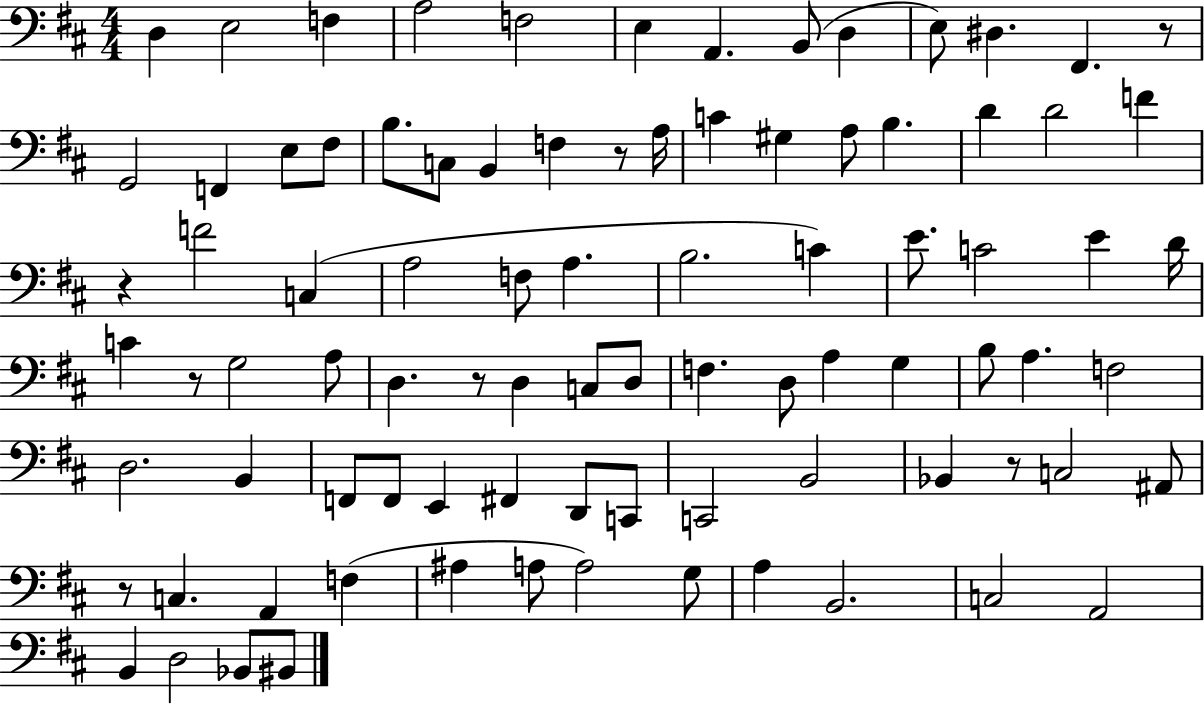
D3/q E3/h F3/q A3/h F3/h E3/q A2/q. B2/e D3/q E3/e D#3/q. F#2/q. R/e G2/h F2/q E3/e F#3/e B3/e. C3/e B2/q F3/q R/e A3/s C4/q G#3/q A3/e B3/q. D4/q D4/h F4/q R/q F4/h C3/q A3/h F3/e A3/q. B3/h. C4/q E4/e. C4/h E4/q D4/s C4/q R/e G3/h A3/e D3/q. R/e D3/q C3/e D3/e F3/q. D3/e A3/q G3/q B3/e A3/q. F3/h D3/h. B2/q F2/e F2/e E2/q F#2/q D2/e C2/e C2/h B2/h Bb2/q R/e C3/h A#2/e R/e C3/q. A2/q F3/q A#3/q A3/e A3/h G3/e A3/q B2/h. C3/h A2/h B2/q D3/h Bb2/e B#2/e